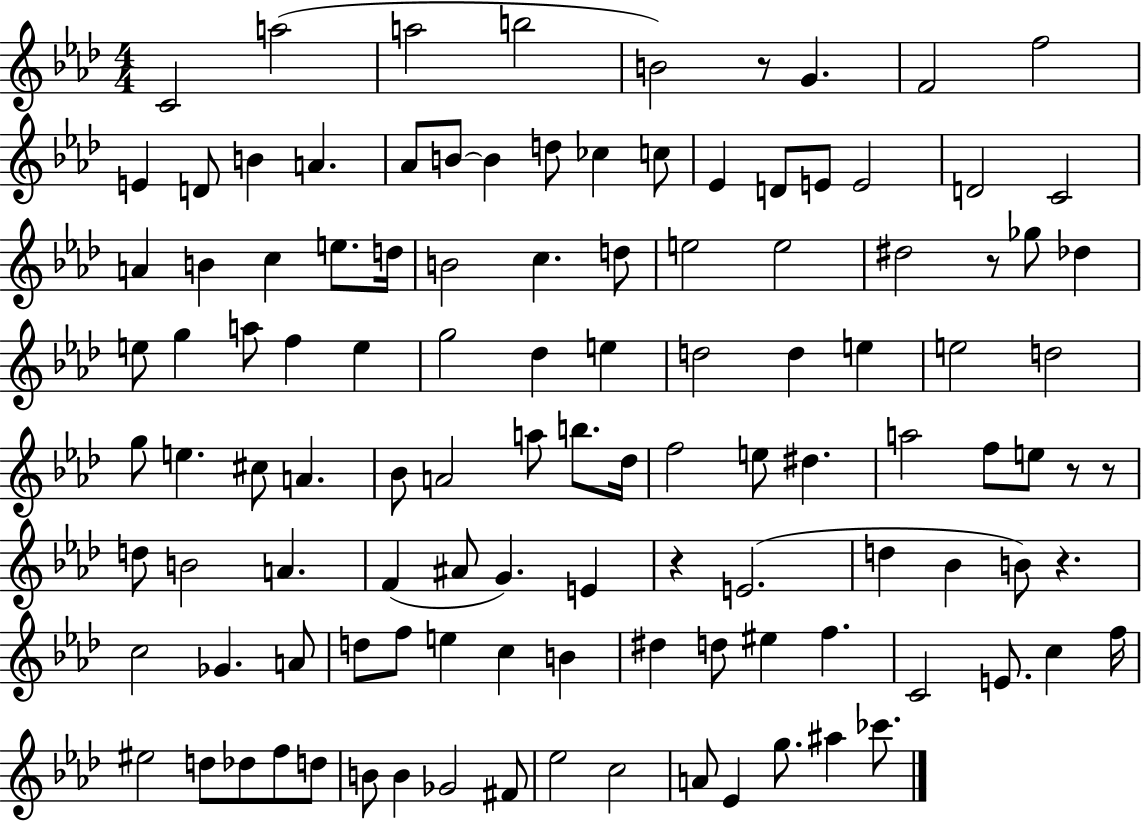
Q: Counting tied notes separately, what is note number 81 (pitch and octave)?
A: F5